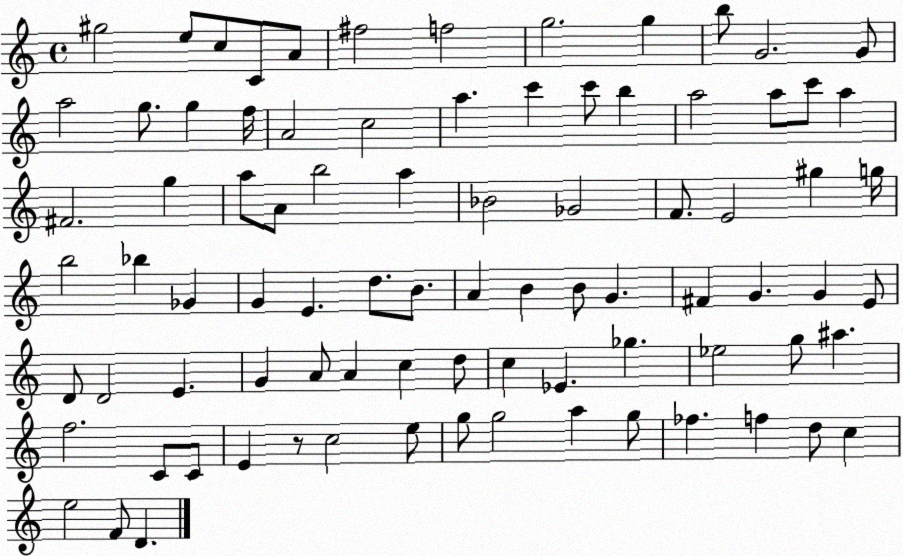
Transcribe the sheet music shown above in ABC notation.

X:1
T:
M:C
L:1/8
K:C
^g4 e c C A | ^f4 =f4 | g6 g2 | b G6 G |
a4 g3/2 g2 f/2 | A4 c4 | a3 c'2 c' b2 | a4 a c' a2 |
^F6 g2 | a A b4 a2 | _B4 _G4 | F3/2 E4 ^g2 =g/2 |
b4 _b2 _G2 | G2 E3 d3/2 B3/2 | A2 B2 B G3 | ^F2 G3 G2 E |
D D4 E3 | G2 A A2 c2 d | c2 _E3 _g3 | _e4 g ^a3 |
f6 C C | E2 z c4 e | g g4 a2 g | _f3 =f2 d c2 |
e4 F D3 |]